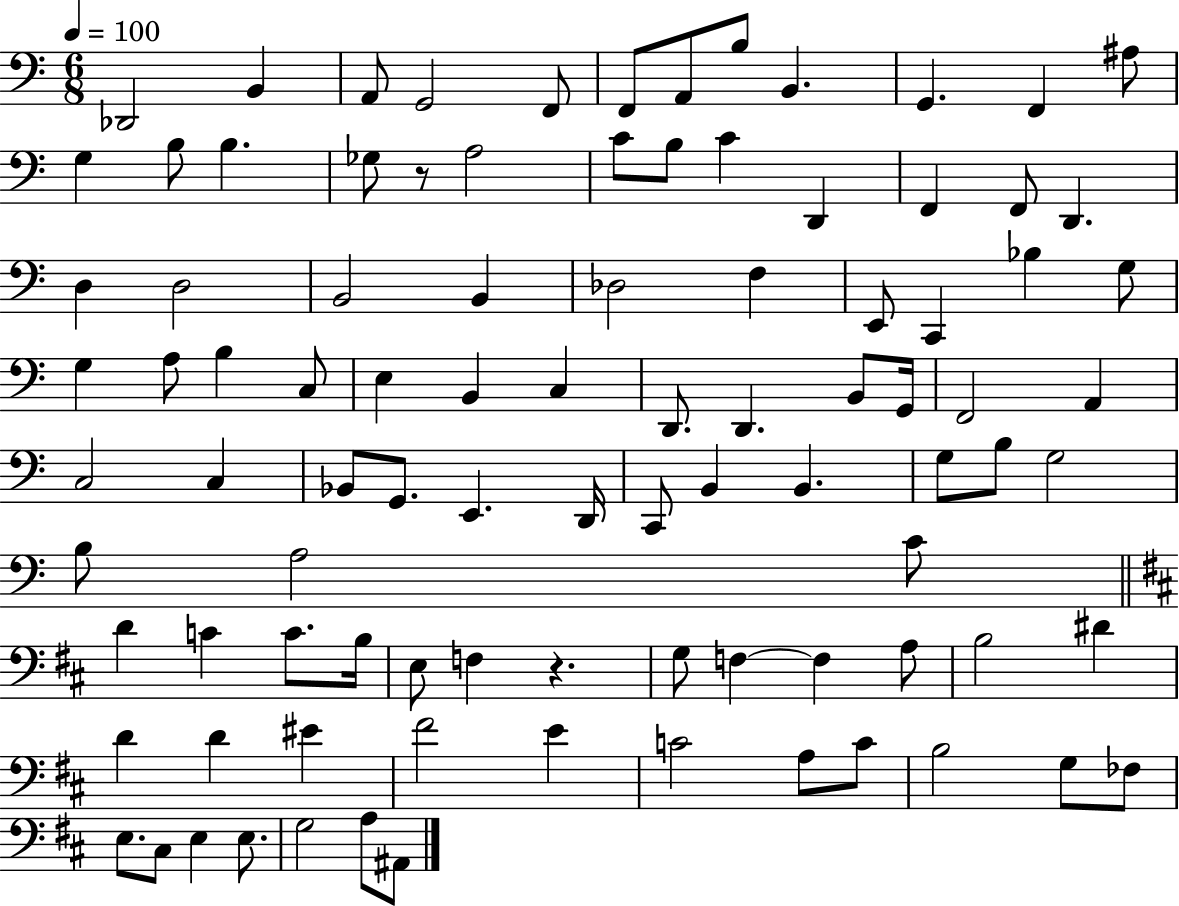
{
  \clef bass
  \numericTimeSignature
  \time 6/8
  \key c \major
  \tempo 4 = 100
  des,2 b,4 | a,8 g,2 f,8 | f,8 a,8 b8 b,4. | g,4. f,4 ais8 | \break g4 b8 b4. | ges8 r8 a2 | c'8 b8 c'4 d,4 | f,4 f,8 d,4. | \break d4 d2 | b,2 b,4 | des2 f4 | e,8 c,4 bes4 g8 | \break g4 a8 b4 c8 | e4 b,4 c4 | d,8. d,4. b,8 g,16 | f,2 a,4 | \break c2 c4 | bes,8 g,8. e,4. d,16 | c,8 b,4 b,4. | g8 b8 g2 | \break b8 a2 c'8 | \bar "||" \break \key b \minor d'4 c'4 c'8. b16 | e8 f4 r4. | g8 f4~ f4 a8 | b2 dis'4 | \break d'4 d'4 eis'4 | fis'2 e'4 | c'2 a8 c'8 | b2 g8 fes8 | \break e8. cis8 e4 e8. | g2 a8 ais,8 | \bar "|."
}